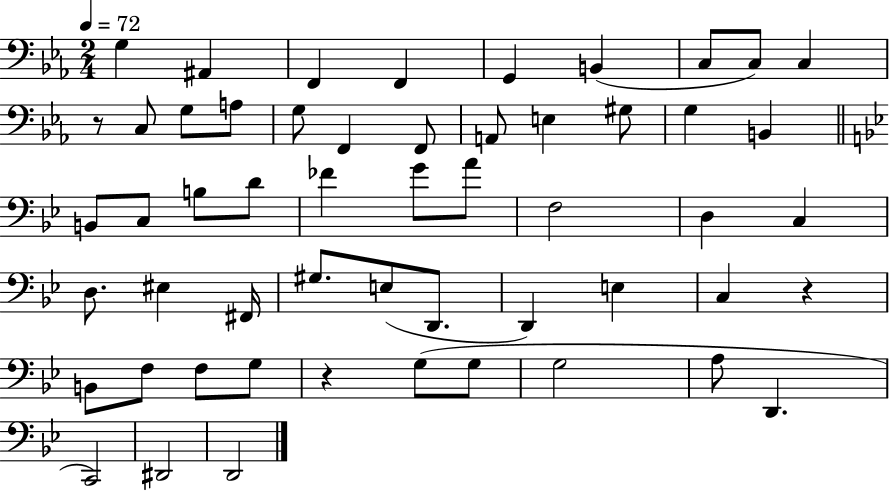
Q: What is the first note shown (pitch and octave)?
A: G3